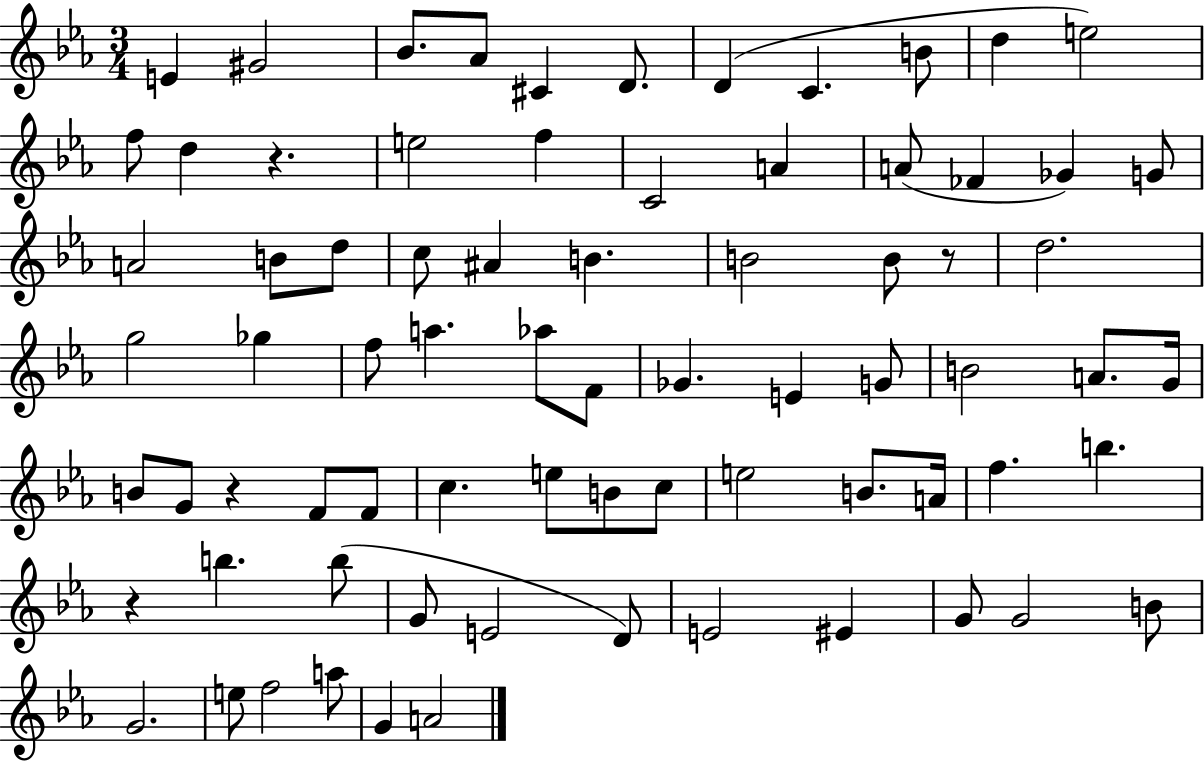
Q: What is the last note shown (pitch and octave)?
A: A4